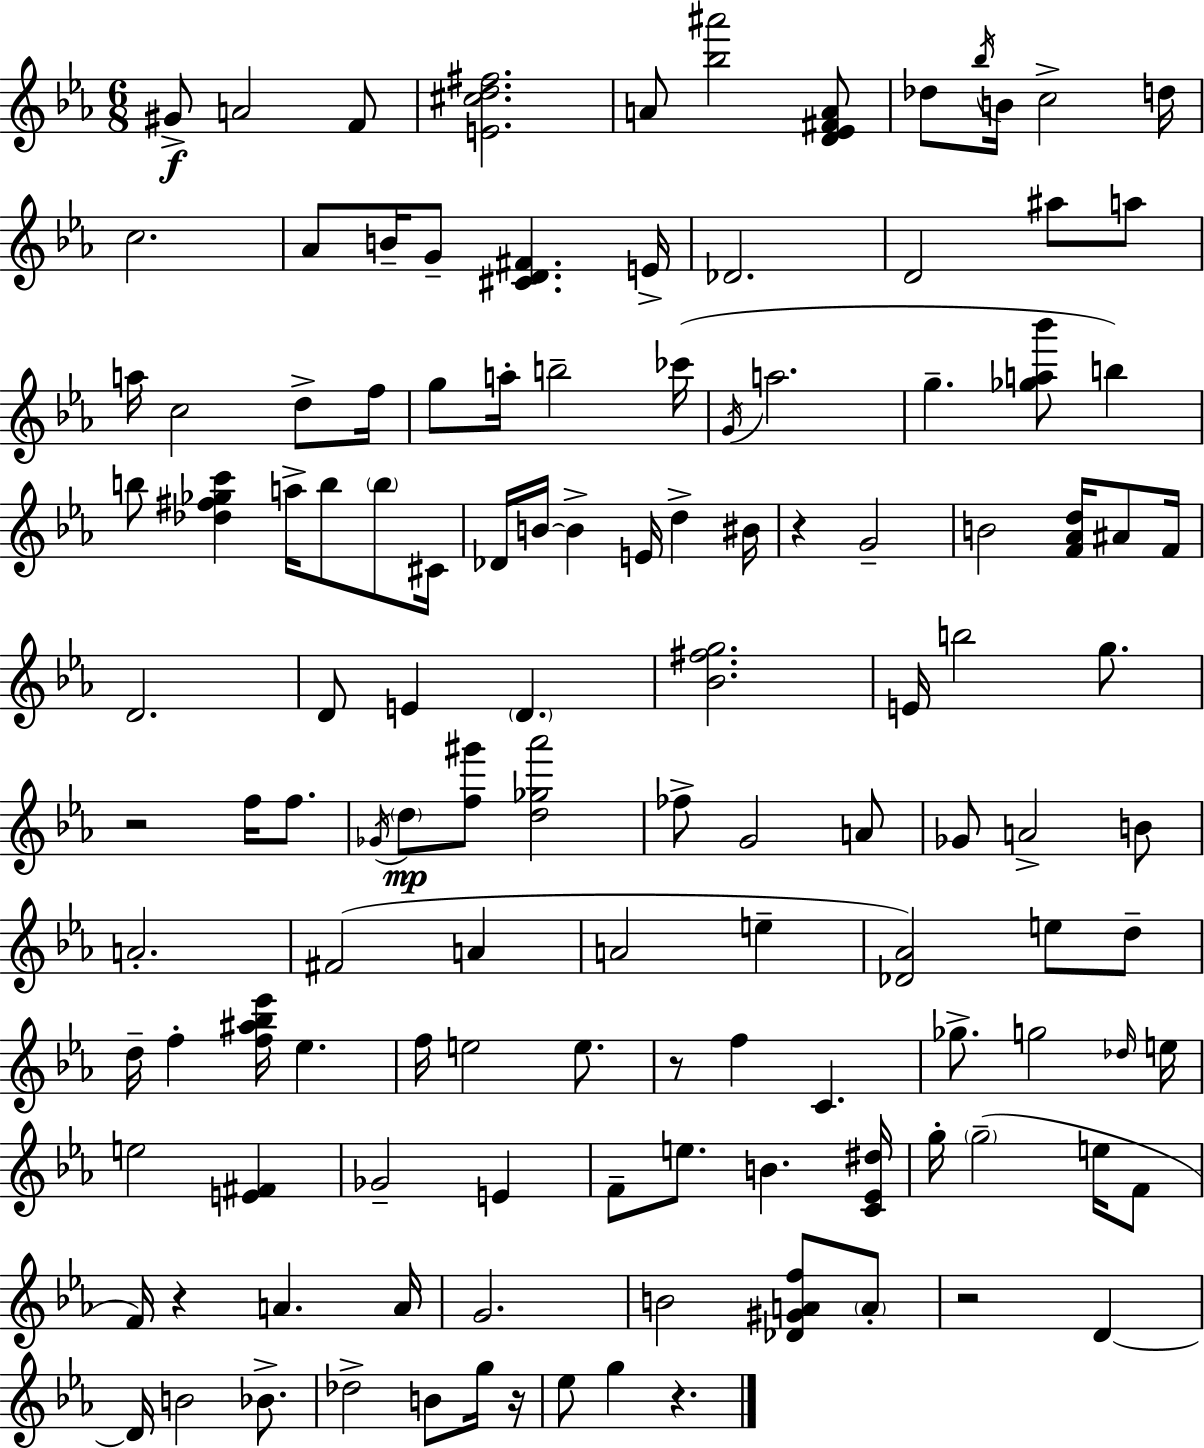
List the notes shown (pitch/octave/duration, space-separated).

G#4/e A4/h F4/e [E4,C#5,D5,F#5]/h. A4/e [Bb5,A#6]/h [D4,Eb4,F#4,A4]/e Db5/e {Bb5/s} B4/s C5/h D5/s C5/h. Ab4/e B4/s G4/e [C#4,D4,F#4]/q. E4/s Db4/h. D4/h A#5/e A5/e A5/s C5/h D5/e F5/s G5/e A5/s B5/h Cb6/s {G4/s} A5/h. G5/q. [Gb5,A5,Bb6]/e B5/q B5/e [Db5,F#5,Gb5,C6]/q A5/s B5/e B5/e C#4/s Db4/s B4/s B4/q E4/s D5/q B#4/s R/q G4/h B4/h [F4,Ab4,D5]/s A#4/e F4/s D4/h. D4/e E4/q D4/q. [Bb4,F#5,G5]/h. E4/s B5/h G5/e. R/h F5/s F5/e. {Gb4/s} D5/e [F5,G#6]/e [D5,Gb5,Ab6]/h Fb5/e G4/h A4/e Gb4/e A4/h B4/e A4/h. F#4/h A4/q A4/h E5/q [Db4,Ab4]/h E5/e D5/e D5/s F5/q [F5,A#5,Bb5,Eb6]/s Eb5/q. F5/s E5/h E5/e. R/e F5/q C4/q. Gb5/e. G5/h {Db5/s} E5/s E5/h [E4,F#4]/q Gb4/h E4/q F4/e E5/e. B4/q. [C4,Eb4,D#5]/s G5/s G5/h E5/s F4/e F4/s R/q A4/q. A4/s G4/h. B4/h [Db4,G#4,A4,F5]/e A4/e R/h D4/q D4/s B4/h Bb4/e. Db5/h B4/e G5/s R/s Eb5/e G5/q R/q.